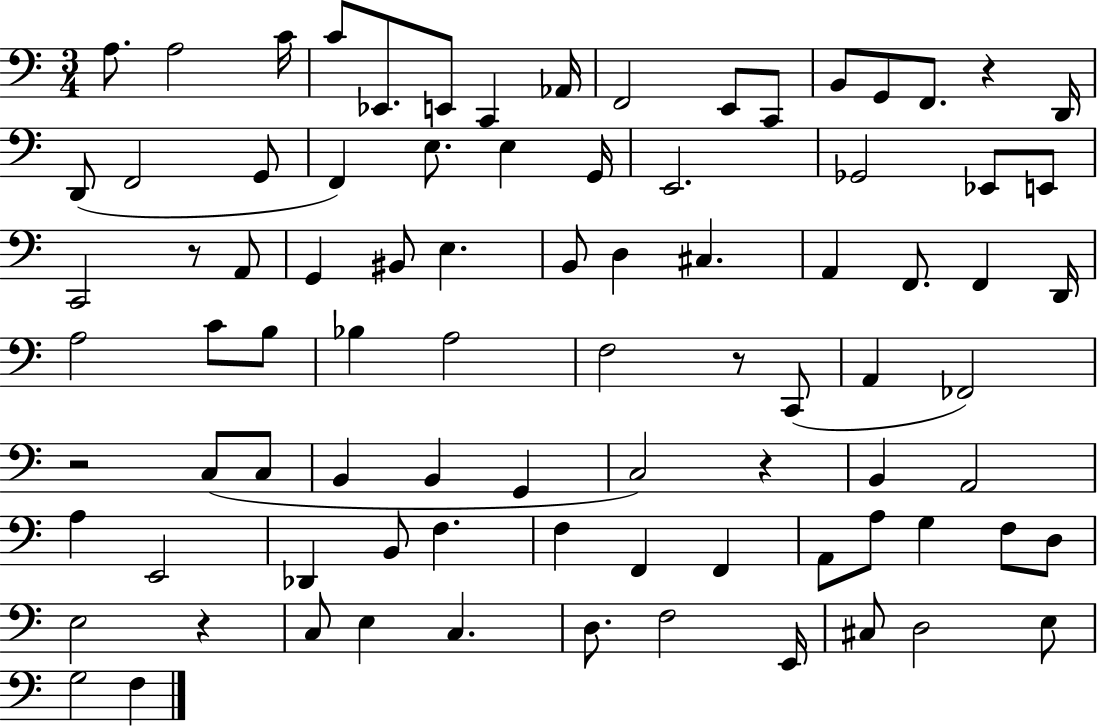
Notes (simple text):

A3/e. A3/h C4/s C4/e Eb2/e. E2/e C2/q Ab2/s F2/h E2/e C2/e B2/e G2/e F2/e. R/q D2/s D2/e F2/h G2/e F2/q E3/e. E3/q G2/s E2/h. Gb2/h Eb2/e E2/e C2/h R/e A2/e G2/q B#2/e E3/q. B2/e D3/q C#3/q. A2/q F2/e. F2/q D2/s A3/h C4/e B3/e Bb3/q A3/h F3/h R/e C2/e A2/q Fb2/h R/h C3/e C3/e B2/q B2/q G2/q C3/h R/q B2/q A2/h A3/q E2/h Db2/q B2/e F3/q. F3/q F2/q F2/q A2/e A3/e G3/q F3/e D3/e E3/h R/q C3/e E3/q C3/q. D3/e. F3/h E2/s C#3/e D3/h E3/e G3/h F3/q